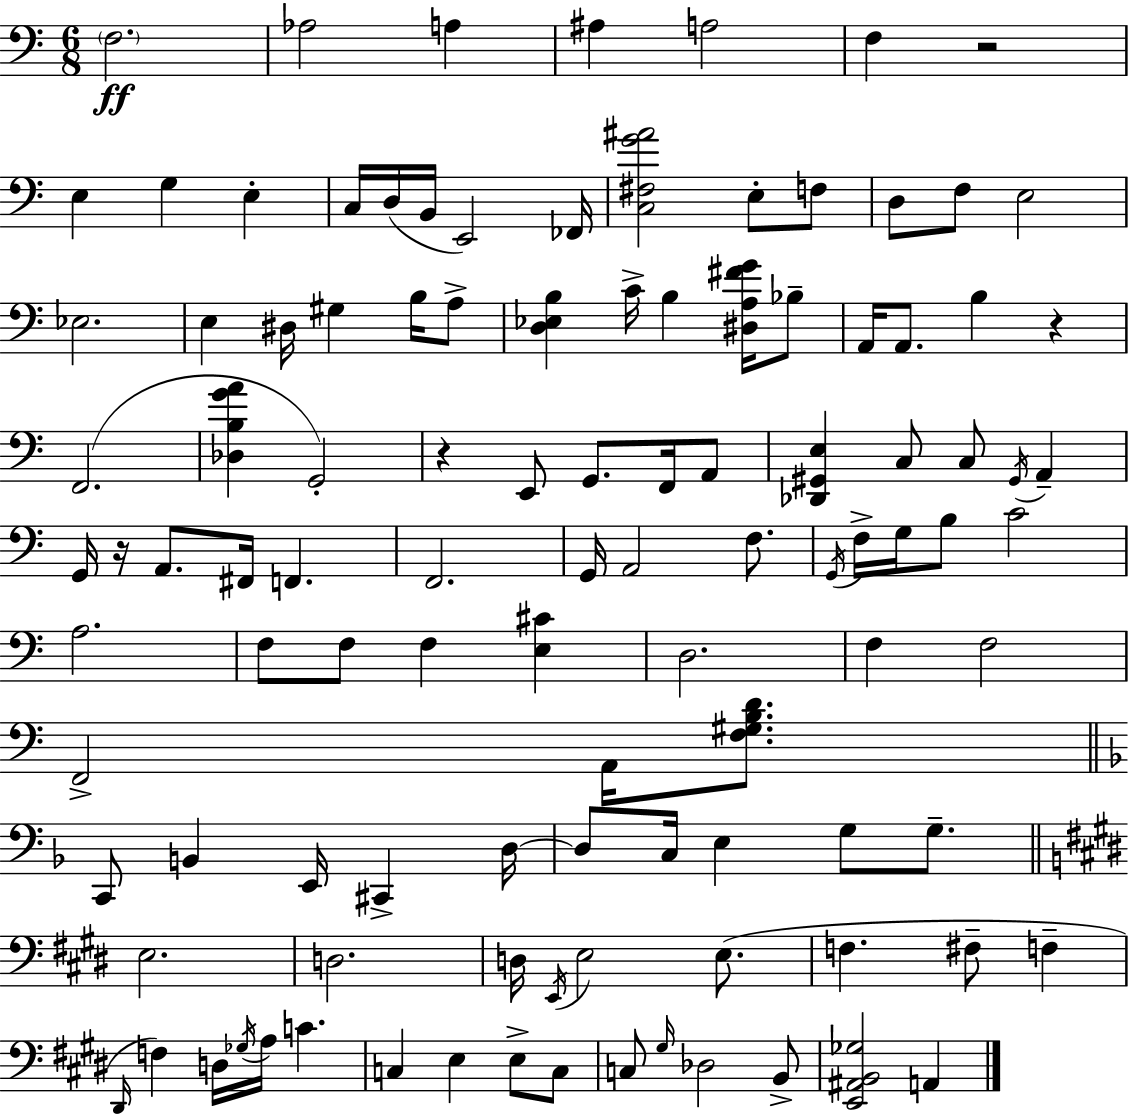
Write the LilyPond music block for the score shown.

{
  \clef bass
  \numericTimeSignature
  \time 6/8
  \key a \minor
  \parenthesize f2.\ff | aes2 a4 | ais4 a2 | f4 r2 | \break e4 g4 e4-. | c16 d16( b,16 e,2) fes,16 | <c fis g' ais'>2 e8-. f8 | d8 f8 e2 | \break ees2. | e4 dis16 gis4 b16 a8-> | <d ees b>4 c'16-> b4 <dis a fis' g'>16 bes8-- | a,16 a,8. b4 r4 | \break f,2.( | <des b g' a'>4 g,2-.) | r4 e,8 g,8. f,16 a,8 | <des, gis, e>4 c8 c8 \acciaccatura { gis,16 } a,4-- | \break g,16 r16 a,8. fis,16 f,4. | f,2. | g,16 a,2 f8. | \acciaccatura { g,16 } f16-> g16 b8 c'2 | \break a2. | f8 f8 f4 <e cis'>4 | d2. | f4 f2 | \break f,2-> a,16 <f gis b d'>8. | \bar "||" \break \key d \minor c,8 b,4 e,16 cis,4-> d16~ | d8 c16 e4 g8 g8.-- | \bar "||" \break \key e \major e2. | d2. | d16 \acciaccatura { e,16 } e2 e8.( | f4. fis8-- f4-- | \break \grace { dis,16 } f4) d16 \acciaccatura { ges16 } a16 c'4. | c4 e4 e8-> c8 | c8 \grace { gis16 } des2 b,8-> | <e, ais, b, ges>2 a,4 | \break \bar "|."
}